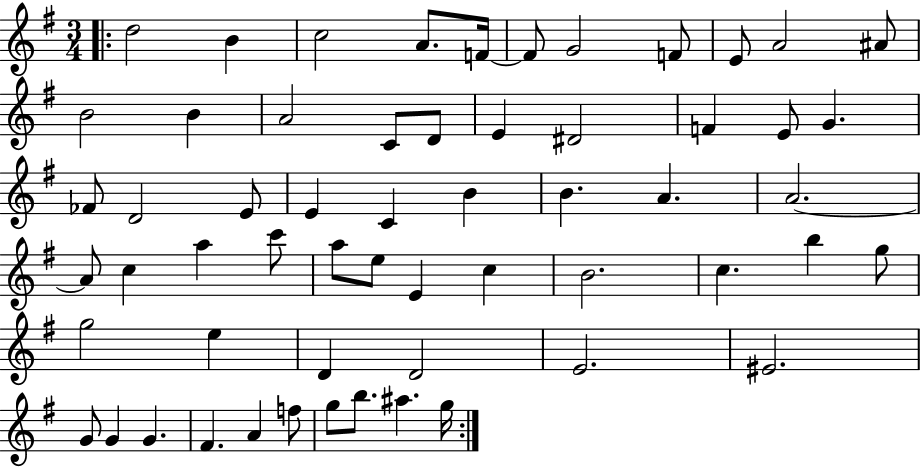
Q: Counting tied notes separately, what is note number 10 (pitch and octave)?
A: A4